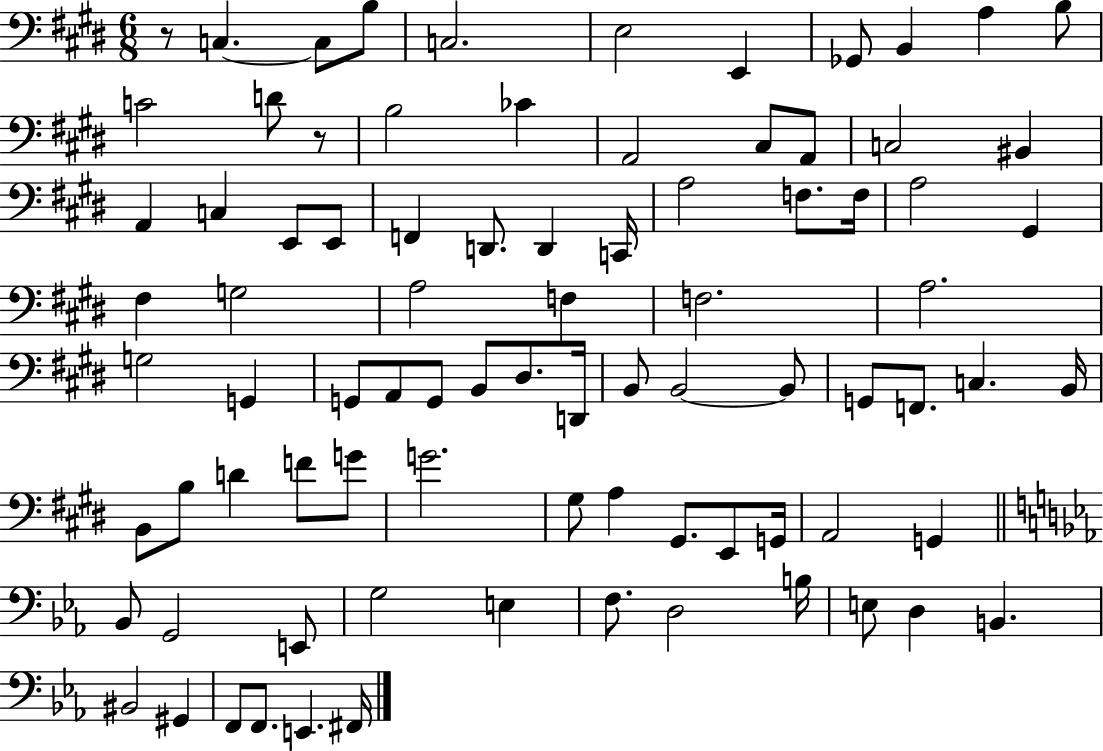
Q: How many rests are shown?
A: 2